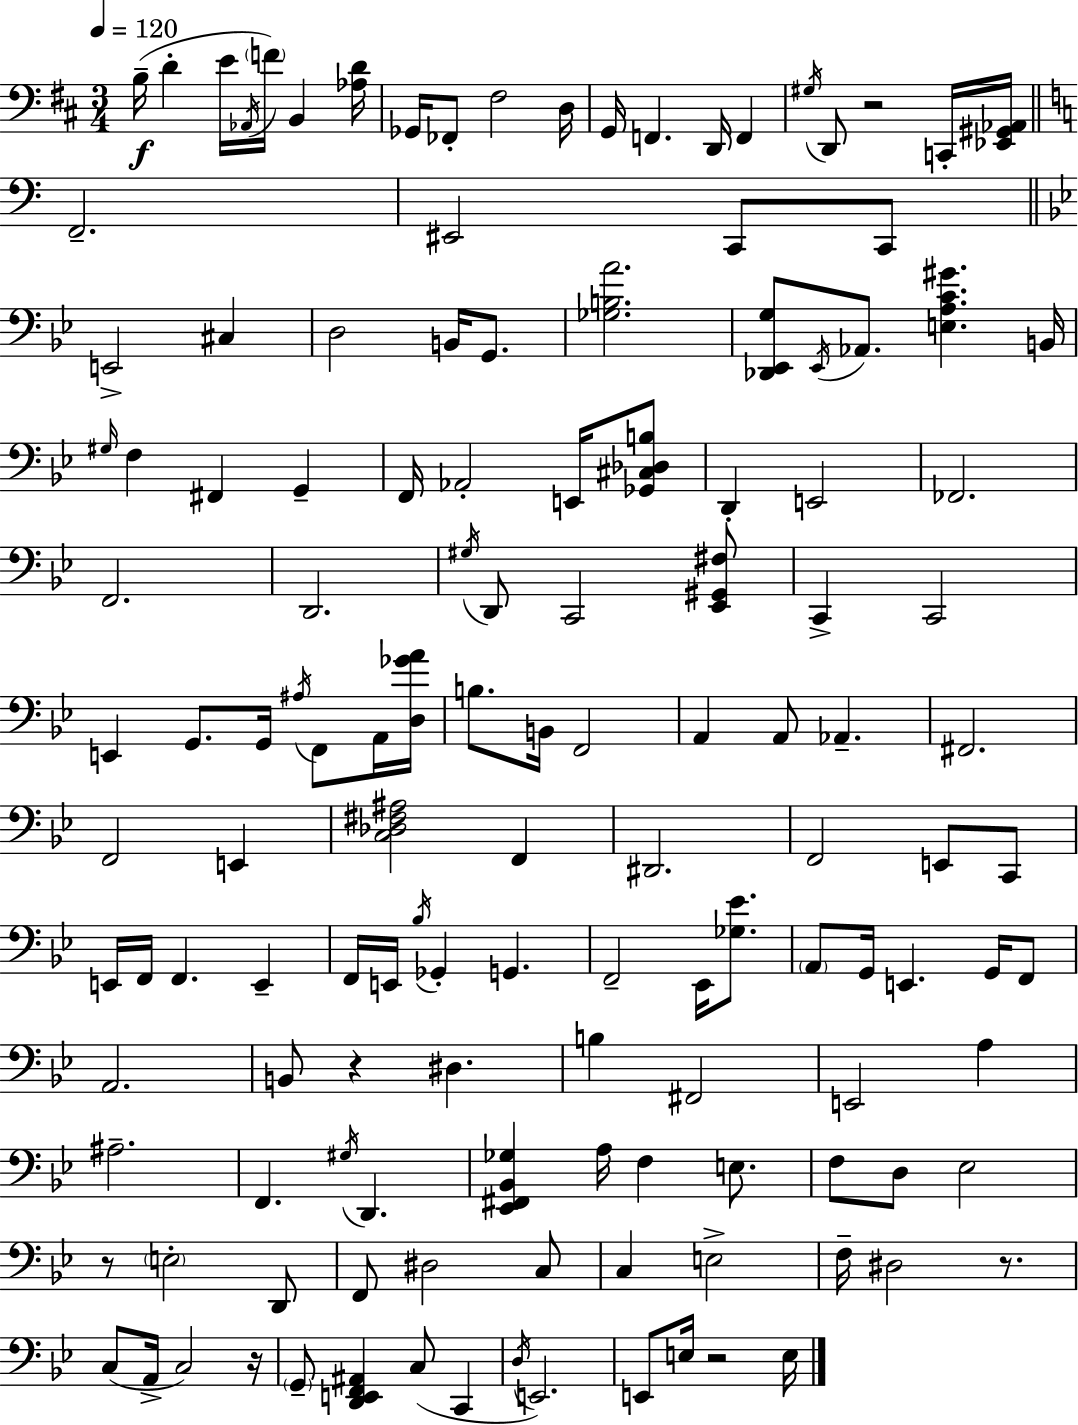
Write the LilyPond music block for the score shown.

{
  \clef bass
  \numericTimeSignature
  \time 3/4
  \key d \major
  \tempo 4 = 120
  b16--(\f d'4-. e'16 \acciaccatura { aes,16 } \parenthesize f'16) b,4 <aes d'>16 | ges,16 fes,8-. fis2 d16 | g,16 f,4. d,16 f,4 | \acciaccatura { gis16 } d,8 r2 c,16-. <ees, gis, aes,>16 | \break \bar "||" \break \key c \major f,2.-- | eis,2 c,8 c,8 | \bar "||" \break \key g \minor e,2-> cis4 | d2 b,16 g,8. | <ges b a'>2. | <des, ees, g>8 \acciaccatura { ees,16 } aes,8. <e a c' gis'>4. b,16 | \break \grace { gis16 } f4 fis,4 g,4-- | f,16 aes,2-. e,16 <ges, cis des b>8 | d,4-. e,2 | fes,2. | \break f,2. | d,2. | \acciaccatura { gis16 } d,8 c,2 <ees, gis, fis>8 | c,4-> c,2 | \break e,4 g,8. g,16 \acciaccatura { ais16 } f,8 a,16 <d ges' a'>16 | b8. b,16 f,2 | a,4 a,8 aes,4.-- | fis,2. | \break f,2 e,4 | <c des fis ais>2 f,4 | dis,2. | f,2 e,8 c,8 | \break e,16 f,16 f,4. e,4-- | f,16 e,16 \acciaccatura { bes16 } ges,4-. g,4. | f,2-- ees,16 <ges ees'>8. | \parenthesize a,8 g,16 e,4. g,16 f,8 | \break a,2. | b,8 r4 dis4. | b4 fis,2 | e,2 a4 | \break ais2.-- | f,4. \acciaccatura { gis16 } d,4. | <ees, fis, bes, ges>4 a16 f4 e8. | f8 d8 ees2 | \break r8 \parenthesize e2-. d,8 | f,8 dis2 c8 | c4 e2-> | f16-- dis2 r8. | \break c8( a,16-> c2) r16 | \parenthesize g,8-- <d, e, f, ais,>4 c8( c,4 | \acciaccatura { d16 }) e,2. | e,8 e16 r2 e16 | \break \bar "|."
}